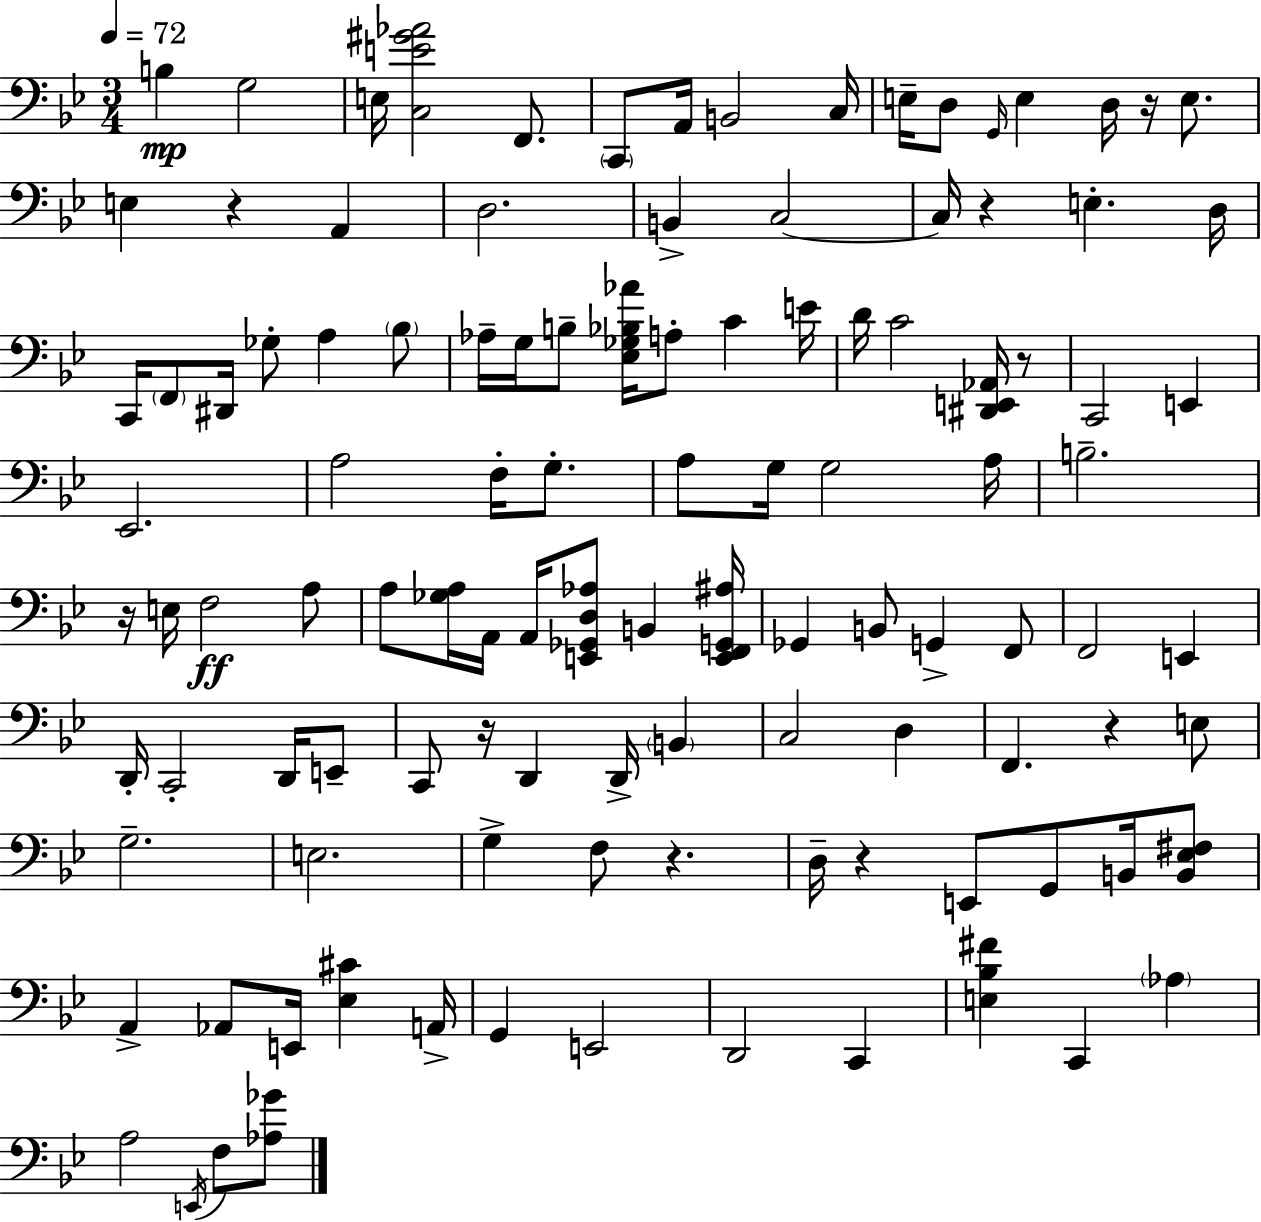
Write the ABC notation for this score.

X:1
T:
M:3/4
L:1/8
Q:1/4=72
K:Bb clef=bass
!mp!=B,2 G,4 | =E,/2 [C,=E^G_A]4 F,,3/2 | C,, A,,/2 =B,,4 C,/2 | !tenuto!=E,/2 D, {G,,/2} =E,2 D,/2 z/2 =E,3/2 |
=E,2 z2 A,,2 | D,6 | !accent!=B,,2 C,4- | C,/2 z2 .=E,3 D,/2 |
C,,/2 F,, ^D,,/2 ._G, A,2 B, | !tenuto!_A,/2 G,/2 !tenuto!=B, [E,_G,_B,_A]/2 .=A, C2 =E/2 | D/2 C4 [^D,,=E,,_A,,]/2 z | C,,4 =E,,2 |
E,,6 | A,4 .F,/2 .G,3/2 | A, G,/2 G,4 A,/2 | !tenuto!=B,6 |
z/2 =E,/2 !ff!F,4 A, | A, [_G,A,]/2 A,,/2 A,,/2 [=E,,_G,,D,_A,] =B,,2 [=E,,F,,=G,,^A,]/2 | _G,,2 =B,, !accent!=G,,2 F,, | F,,4 =E,,2 |
.D,,/2 .C,,4 D,,/2 !tenuto!=E,, | C,, z/2 D,,2 !accent!D,,/2 =B,,2 | C,4 D,2 | F,,3 z2 =E, |
!tenuto!G,6 | =E,6 | !accent!G,2 F, z3 | !tenuto!D,/2 z2 =E,, G,, =B,,/2 [=B,,_E,^F,] |
!accent!A,,2 _A,, =E,,/2 [_E,^C]2 !accent!=A,,/2 | G,,2 =E,,4 | D,,4 C,,2 | [=E,B,^F]2 C,,2 _A,2 |
A,4 {/=E,,/2} F, [_A,_G] |]